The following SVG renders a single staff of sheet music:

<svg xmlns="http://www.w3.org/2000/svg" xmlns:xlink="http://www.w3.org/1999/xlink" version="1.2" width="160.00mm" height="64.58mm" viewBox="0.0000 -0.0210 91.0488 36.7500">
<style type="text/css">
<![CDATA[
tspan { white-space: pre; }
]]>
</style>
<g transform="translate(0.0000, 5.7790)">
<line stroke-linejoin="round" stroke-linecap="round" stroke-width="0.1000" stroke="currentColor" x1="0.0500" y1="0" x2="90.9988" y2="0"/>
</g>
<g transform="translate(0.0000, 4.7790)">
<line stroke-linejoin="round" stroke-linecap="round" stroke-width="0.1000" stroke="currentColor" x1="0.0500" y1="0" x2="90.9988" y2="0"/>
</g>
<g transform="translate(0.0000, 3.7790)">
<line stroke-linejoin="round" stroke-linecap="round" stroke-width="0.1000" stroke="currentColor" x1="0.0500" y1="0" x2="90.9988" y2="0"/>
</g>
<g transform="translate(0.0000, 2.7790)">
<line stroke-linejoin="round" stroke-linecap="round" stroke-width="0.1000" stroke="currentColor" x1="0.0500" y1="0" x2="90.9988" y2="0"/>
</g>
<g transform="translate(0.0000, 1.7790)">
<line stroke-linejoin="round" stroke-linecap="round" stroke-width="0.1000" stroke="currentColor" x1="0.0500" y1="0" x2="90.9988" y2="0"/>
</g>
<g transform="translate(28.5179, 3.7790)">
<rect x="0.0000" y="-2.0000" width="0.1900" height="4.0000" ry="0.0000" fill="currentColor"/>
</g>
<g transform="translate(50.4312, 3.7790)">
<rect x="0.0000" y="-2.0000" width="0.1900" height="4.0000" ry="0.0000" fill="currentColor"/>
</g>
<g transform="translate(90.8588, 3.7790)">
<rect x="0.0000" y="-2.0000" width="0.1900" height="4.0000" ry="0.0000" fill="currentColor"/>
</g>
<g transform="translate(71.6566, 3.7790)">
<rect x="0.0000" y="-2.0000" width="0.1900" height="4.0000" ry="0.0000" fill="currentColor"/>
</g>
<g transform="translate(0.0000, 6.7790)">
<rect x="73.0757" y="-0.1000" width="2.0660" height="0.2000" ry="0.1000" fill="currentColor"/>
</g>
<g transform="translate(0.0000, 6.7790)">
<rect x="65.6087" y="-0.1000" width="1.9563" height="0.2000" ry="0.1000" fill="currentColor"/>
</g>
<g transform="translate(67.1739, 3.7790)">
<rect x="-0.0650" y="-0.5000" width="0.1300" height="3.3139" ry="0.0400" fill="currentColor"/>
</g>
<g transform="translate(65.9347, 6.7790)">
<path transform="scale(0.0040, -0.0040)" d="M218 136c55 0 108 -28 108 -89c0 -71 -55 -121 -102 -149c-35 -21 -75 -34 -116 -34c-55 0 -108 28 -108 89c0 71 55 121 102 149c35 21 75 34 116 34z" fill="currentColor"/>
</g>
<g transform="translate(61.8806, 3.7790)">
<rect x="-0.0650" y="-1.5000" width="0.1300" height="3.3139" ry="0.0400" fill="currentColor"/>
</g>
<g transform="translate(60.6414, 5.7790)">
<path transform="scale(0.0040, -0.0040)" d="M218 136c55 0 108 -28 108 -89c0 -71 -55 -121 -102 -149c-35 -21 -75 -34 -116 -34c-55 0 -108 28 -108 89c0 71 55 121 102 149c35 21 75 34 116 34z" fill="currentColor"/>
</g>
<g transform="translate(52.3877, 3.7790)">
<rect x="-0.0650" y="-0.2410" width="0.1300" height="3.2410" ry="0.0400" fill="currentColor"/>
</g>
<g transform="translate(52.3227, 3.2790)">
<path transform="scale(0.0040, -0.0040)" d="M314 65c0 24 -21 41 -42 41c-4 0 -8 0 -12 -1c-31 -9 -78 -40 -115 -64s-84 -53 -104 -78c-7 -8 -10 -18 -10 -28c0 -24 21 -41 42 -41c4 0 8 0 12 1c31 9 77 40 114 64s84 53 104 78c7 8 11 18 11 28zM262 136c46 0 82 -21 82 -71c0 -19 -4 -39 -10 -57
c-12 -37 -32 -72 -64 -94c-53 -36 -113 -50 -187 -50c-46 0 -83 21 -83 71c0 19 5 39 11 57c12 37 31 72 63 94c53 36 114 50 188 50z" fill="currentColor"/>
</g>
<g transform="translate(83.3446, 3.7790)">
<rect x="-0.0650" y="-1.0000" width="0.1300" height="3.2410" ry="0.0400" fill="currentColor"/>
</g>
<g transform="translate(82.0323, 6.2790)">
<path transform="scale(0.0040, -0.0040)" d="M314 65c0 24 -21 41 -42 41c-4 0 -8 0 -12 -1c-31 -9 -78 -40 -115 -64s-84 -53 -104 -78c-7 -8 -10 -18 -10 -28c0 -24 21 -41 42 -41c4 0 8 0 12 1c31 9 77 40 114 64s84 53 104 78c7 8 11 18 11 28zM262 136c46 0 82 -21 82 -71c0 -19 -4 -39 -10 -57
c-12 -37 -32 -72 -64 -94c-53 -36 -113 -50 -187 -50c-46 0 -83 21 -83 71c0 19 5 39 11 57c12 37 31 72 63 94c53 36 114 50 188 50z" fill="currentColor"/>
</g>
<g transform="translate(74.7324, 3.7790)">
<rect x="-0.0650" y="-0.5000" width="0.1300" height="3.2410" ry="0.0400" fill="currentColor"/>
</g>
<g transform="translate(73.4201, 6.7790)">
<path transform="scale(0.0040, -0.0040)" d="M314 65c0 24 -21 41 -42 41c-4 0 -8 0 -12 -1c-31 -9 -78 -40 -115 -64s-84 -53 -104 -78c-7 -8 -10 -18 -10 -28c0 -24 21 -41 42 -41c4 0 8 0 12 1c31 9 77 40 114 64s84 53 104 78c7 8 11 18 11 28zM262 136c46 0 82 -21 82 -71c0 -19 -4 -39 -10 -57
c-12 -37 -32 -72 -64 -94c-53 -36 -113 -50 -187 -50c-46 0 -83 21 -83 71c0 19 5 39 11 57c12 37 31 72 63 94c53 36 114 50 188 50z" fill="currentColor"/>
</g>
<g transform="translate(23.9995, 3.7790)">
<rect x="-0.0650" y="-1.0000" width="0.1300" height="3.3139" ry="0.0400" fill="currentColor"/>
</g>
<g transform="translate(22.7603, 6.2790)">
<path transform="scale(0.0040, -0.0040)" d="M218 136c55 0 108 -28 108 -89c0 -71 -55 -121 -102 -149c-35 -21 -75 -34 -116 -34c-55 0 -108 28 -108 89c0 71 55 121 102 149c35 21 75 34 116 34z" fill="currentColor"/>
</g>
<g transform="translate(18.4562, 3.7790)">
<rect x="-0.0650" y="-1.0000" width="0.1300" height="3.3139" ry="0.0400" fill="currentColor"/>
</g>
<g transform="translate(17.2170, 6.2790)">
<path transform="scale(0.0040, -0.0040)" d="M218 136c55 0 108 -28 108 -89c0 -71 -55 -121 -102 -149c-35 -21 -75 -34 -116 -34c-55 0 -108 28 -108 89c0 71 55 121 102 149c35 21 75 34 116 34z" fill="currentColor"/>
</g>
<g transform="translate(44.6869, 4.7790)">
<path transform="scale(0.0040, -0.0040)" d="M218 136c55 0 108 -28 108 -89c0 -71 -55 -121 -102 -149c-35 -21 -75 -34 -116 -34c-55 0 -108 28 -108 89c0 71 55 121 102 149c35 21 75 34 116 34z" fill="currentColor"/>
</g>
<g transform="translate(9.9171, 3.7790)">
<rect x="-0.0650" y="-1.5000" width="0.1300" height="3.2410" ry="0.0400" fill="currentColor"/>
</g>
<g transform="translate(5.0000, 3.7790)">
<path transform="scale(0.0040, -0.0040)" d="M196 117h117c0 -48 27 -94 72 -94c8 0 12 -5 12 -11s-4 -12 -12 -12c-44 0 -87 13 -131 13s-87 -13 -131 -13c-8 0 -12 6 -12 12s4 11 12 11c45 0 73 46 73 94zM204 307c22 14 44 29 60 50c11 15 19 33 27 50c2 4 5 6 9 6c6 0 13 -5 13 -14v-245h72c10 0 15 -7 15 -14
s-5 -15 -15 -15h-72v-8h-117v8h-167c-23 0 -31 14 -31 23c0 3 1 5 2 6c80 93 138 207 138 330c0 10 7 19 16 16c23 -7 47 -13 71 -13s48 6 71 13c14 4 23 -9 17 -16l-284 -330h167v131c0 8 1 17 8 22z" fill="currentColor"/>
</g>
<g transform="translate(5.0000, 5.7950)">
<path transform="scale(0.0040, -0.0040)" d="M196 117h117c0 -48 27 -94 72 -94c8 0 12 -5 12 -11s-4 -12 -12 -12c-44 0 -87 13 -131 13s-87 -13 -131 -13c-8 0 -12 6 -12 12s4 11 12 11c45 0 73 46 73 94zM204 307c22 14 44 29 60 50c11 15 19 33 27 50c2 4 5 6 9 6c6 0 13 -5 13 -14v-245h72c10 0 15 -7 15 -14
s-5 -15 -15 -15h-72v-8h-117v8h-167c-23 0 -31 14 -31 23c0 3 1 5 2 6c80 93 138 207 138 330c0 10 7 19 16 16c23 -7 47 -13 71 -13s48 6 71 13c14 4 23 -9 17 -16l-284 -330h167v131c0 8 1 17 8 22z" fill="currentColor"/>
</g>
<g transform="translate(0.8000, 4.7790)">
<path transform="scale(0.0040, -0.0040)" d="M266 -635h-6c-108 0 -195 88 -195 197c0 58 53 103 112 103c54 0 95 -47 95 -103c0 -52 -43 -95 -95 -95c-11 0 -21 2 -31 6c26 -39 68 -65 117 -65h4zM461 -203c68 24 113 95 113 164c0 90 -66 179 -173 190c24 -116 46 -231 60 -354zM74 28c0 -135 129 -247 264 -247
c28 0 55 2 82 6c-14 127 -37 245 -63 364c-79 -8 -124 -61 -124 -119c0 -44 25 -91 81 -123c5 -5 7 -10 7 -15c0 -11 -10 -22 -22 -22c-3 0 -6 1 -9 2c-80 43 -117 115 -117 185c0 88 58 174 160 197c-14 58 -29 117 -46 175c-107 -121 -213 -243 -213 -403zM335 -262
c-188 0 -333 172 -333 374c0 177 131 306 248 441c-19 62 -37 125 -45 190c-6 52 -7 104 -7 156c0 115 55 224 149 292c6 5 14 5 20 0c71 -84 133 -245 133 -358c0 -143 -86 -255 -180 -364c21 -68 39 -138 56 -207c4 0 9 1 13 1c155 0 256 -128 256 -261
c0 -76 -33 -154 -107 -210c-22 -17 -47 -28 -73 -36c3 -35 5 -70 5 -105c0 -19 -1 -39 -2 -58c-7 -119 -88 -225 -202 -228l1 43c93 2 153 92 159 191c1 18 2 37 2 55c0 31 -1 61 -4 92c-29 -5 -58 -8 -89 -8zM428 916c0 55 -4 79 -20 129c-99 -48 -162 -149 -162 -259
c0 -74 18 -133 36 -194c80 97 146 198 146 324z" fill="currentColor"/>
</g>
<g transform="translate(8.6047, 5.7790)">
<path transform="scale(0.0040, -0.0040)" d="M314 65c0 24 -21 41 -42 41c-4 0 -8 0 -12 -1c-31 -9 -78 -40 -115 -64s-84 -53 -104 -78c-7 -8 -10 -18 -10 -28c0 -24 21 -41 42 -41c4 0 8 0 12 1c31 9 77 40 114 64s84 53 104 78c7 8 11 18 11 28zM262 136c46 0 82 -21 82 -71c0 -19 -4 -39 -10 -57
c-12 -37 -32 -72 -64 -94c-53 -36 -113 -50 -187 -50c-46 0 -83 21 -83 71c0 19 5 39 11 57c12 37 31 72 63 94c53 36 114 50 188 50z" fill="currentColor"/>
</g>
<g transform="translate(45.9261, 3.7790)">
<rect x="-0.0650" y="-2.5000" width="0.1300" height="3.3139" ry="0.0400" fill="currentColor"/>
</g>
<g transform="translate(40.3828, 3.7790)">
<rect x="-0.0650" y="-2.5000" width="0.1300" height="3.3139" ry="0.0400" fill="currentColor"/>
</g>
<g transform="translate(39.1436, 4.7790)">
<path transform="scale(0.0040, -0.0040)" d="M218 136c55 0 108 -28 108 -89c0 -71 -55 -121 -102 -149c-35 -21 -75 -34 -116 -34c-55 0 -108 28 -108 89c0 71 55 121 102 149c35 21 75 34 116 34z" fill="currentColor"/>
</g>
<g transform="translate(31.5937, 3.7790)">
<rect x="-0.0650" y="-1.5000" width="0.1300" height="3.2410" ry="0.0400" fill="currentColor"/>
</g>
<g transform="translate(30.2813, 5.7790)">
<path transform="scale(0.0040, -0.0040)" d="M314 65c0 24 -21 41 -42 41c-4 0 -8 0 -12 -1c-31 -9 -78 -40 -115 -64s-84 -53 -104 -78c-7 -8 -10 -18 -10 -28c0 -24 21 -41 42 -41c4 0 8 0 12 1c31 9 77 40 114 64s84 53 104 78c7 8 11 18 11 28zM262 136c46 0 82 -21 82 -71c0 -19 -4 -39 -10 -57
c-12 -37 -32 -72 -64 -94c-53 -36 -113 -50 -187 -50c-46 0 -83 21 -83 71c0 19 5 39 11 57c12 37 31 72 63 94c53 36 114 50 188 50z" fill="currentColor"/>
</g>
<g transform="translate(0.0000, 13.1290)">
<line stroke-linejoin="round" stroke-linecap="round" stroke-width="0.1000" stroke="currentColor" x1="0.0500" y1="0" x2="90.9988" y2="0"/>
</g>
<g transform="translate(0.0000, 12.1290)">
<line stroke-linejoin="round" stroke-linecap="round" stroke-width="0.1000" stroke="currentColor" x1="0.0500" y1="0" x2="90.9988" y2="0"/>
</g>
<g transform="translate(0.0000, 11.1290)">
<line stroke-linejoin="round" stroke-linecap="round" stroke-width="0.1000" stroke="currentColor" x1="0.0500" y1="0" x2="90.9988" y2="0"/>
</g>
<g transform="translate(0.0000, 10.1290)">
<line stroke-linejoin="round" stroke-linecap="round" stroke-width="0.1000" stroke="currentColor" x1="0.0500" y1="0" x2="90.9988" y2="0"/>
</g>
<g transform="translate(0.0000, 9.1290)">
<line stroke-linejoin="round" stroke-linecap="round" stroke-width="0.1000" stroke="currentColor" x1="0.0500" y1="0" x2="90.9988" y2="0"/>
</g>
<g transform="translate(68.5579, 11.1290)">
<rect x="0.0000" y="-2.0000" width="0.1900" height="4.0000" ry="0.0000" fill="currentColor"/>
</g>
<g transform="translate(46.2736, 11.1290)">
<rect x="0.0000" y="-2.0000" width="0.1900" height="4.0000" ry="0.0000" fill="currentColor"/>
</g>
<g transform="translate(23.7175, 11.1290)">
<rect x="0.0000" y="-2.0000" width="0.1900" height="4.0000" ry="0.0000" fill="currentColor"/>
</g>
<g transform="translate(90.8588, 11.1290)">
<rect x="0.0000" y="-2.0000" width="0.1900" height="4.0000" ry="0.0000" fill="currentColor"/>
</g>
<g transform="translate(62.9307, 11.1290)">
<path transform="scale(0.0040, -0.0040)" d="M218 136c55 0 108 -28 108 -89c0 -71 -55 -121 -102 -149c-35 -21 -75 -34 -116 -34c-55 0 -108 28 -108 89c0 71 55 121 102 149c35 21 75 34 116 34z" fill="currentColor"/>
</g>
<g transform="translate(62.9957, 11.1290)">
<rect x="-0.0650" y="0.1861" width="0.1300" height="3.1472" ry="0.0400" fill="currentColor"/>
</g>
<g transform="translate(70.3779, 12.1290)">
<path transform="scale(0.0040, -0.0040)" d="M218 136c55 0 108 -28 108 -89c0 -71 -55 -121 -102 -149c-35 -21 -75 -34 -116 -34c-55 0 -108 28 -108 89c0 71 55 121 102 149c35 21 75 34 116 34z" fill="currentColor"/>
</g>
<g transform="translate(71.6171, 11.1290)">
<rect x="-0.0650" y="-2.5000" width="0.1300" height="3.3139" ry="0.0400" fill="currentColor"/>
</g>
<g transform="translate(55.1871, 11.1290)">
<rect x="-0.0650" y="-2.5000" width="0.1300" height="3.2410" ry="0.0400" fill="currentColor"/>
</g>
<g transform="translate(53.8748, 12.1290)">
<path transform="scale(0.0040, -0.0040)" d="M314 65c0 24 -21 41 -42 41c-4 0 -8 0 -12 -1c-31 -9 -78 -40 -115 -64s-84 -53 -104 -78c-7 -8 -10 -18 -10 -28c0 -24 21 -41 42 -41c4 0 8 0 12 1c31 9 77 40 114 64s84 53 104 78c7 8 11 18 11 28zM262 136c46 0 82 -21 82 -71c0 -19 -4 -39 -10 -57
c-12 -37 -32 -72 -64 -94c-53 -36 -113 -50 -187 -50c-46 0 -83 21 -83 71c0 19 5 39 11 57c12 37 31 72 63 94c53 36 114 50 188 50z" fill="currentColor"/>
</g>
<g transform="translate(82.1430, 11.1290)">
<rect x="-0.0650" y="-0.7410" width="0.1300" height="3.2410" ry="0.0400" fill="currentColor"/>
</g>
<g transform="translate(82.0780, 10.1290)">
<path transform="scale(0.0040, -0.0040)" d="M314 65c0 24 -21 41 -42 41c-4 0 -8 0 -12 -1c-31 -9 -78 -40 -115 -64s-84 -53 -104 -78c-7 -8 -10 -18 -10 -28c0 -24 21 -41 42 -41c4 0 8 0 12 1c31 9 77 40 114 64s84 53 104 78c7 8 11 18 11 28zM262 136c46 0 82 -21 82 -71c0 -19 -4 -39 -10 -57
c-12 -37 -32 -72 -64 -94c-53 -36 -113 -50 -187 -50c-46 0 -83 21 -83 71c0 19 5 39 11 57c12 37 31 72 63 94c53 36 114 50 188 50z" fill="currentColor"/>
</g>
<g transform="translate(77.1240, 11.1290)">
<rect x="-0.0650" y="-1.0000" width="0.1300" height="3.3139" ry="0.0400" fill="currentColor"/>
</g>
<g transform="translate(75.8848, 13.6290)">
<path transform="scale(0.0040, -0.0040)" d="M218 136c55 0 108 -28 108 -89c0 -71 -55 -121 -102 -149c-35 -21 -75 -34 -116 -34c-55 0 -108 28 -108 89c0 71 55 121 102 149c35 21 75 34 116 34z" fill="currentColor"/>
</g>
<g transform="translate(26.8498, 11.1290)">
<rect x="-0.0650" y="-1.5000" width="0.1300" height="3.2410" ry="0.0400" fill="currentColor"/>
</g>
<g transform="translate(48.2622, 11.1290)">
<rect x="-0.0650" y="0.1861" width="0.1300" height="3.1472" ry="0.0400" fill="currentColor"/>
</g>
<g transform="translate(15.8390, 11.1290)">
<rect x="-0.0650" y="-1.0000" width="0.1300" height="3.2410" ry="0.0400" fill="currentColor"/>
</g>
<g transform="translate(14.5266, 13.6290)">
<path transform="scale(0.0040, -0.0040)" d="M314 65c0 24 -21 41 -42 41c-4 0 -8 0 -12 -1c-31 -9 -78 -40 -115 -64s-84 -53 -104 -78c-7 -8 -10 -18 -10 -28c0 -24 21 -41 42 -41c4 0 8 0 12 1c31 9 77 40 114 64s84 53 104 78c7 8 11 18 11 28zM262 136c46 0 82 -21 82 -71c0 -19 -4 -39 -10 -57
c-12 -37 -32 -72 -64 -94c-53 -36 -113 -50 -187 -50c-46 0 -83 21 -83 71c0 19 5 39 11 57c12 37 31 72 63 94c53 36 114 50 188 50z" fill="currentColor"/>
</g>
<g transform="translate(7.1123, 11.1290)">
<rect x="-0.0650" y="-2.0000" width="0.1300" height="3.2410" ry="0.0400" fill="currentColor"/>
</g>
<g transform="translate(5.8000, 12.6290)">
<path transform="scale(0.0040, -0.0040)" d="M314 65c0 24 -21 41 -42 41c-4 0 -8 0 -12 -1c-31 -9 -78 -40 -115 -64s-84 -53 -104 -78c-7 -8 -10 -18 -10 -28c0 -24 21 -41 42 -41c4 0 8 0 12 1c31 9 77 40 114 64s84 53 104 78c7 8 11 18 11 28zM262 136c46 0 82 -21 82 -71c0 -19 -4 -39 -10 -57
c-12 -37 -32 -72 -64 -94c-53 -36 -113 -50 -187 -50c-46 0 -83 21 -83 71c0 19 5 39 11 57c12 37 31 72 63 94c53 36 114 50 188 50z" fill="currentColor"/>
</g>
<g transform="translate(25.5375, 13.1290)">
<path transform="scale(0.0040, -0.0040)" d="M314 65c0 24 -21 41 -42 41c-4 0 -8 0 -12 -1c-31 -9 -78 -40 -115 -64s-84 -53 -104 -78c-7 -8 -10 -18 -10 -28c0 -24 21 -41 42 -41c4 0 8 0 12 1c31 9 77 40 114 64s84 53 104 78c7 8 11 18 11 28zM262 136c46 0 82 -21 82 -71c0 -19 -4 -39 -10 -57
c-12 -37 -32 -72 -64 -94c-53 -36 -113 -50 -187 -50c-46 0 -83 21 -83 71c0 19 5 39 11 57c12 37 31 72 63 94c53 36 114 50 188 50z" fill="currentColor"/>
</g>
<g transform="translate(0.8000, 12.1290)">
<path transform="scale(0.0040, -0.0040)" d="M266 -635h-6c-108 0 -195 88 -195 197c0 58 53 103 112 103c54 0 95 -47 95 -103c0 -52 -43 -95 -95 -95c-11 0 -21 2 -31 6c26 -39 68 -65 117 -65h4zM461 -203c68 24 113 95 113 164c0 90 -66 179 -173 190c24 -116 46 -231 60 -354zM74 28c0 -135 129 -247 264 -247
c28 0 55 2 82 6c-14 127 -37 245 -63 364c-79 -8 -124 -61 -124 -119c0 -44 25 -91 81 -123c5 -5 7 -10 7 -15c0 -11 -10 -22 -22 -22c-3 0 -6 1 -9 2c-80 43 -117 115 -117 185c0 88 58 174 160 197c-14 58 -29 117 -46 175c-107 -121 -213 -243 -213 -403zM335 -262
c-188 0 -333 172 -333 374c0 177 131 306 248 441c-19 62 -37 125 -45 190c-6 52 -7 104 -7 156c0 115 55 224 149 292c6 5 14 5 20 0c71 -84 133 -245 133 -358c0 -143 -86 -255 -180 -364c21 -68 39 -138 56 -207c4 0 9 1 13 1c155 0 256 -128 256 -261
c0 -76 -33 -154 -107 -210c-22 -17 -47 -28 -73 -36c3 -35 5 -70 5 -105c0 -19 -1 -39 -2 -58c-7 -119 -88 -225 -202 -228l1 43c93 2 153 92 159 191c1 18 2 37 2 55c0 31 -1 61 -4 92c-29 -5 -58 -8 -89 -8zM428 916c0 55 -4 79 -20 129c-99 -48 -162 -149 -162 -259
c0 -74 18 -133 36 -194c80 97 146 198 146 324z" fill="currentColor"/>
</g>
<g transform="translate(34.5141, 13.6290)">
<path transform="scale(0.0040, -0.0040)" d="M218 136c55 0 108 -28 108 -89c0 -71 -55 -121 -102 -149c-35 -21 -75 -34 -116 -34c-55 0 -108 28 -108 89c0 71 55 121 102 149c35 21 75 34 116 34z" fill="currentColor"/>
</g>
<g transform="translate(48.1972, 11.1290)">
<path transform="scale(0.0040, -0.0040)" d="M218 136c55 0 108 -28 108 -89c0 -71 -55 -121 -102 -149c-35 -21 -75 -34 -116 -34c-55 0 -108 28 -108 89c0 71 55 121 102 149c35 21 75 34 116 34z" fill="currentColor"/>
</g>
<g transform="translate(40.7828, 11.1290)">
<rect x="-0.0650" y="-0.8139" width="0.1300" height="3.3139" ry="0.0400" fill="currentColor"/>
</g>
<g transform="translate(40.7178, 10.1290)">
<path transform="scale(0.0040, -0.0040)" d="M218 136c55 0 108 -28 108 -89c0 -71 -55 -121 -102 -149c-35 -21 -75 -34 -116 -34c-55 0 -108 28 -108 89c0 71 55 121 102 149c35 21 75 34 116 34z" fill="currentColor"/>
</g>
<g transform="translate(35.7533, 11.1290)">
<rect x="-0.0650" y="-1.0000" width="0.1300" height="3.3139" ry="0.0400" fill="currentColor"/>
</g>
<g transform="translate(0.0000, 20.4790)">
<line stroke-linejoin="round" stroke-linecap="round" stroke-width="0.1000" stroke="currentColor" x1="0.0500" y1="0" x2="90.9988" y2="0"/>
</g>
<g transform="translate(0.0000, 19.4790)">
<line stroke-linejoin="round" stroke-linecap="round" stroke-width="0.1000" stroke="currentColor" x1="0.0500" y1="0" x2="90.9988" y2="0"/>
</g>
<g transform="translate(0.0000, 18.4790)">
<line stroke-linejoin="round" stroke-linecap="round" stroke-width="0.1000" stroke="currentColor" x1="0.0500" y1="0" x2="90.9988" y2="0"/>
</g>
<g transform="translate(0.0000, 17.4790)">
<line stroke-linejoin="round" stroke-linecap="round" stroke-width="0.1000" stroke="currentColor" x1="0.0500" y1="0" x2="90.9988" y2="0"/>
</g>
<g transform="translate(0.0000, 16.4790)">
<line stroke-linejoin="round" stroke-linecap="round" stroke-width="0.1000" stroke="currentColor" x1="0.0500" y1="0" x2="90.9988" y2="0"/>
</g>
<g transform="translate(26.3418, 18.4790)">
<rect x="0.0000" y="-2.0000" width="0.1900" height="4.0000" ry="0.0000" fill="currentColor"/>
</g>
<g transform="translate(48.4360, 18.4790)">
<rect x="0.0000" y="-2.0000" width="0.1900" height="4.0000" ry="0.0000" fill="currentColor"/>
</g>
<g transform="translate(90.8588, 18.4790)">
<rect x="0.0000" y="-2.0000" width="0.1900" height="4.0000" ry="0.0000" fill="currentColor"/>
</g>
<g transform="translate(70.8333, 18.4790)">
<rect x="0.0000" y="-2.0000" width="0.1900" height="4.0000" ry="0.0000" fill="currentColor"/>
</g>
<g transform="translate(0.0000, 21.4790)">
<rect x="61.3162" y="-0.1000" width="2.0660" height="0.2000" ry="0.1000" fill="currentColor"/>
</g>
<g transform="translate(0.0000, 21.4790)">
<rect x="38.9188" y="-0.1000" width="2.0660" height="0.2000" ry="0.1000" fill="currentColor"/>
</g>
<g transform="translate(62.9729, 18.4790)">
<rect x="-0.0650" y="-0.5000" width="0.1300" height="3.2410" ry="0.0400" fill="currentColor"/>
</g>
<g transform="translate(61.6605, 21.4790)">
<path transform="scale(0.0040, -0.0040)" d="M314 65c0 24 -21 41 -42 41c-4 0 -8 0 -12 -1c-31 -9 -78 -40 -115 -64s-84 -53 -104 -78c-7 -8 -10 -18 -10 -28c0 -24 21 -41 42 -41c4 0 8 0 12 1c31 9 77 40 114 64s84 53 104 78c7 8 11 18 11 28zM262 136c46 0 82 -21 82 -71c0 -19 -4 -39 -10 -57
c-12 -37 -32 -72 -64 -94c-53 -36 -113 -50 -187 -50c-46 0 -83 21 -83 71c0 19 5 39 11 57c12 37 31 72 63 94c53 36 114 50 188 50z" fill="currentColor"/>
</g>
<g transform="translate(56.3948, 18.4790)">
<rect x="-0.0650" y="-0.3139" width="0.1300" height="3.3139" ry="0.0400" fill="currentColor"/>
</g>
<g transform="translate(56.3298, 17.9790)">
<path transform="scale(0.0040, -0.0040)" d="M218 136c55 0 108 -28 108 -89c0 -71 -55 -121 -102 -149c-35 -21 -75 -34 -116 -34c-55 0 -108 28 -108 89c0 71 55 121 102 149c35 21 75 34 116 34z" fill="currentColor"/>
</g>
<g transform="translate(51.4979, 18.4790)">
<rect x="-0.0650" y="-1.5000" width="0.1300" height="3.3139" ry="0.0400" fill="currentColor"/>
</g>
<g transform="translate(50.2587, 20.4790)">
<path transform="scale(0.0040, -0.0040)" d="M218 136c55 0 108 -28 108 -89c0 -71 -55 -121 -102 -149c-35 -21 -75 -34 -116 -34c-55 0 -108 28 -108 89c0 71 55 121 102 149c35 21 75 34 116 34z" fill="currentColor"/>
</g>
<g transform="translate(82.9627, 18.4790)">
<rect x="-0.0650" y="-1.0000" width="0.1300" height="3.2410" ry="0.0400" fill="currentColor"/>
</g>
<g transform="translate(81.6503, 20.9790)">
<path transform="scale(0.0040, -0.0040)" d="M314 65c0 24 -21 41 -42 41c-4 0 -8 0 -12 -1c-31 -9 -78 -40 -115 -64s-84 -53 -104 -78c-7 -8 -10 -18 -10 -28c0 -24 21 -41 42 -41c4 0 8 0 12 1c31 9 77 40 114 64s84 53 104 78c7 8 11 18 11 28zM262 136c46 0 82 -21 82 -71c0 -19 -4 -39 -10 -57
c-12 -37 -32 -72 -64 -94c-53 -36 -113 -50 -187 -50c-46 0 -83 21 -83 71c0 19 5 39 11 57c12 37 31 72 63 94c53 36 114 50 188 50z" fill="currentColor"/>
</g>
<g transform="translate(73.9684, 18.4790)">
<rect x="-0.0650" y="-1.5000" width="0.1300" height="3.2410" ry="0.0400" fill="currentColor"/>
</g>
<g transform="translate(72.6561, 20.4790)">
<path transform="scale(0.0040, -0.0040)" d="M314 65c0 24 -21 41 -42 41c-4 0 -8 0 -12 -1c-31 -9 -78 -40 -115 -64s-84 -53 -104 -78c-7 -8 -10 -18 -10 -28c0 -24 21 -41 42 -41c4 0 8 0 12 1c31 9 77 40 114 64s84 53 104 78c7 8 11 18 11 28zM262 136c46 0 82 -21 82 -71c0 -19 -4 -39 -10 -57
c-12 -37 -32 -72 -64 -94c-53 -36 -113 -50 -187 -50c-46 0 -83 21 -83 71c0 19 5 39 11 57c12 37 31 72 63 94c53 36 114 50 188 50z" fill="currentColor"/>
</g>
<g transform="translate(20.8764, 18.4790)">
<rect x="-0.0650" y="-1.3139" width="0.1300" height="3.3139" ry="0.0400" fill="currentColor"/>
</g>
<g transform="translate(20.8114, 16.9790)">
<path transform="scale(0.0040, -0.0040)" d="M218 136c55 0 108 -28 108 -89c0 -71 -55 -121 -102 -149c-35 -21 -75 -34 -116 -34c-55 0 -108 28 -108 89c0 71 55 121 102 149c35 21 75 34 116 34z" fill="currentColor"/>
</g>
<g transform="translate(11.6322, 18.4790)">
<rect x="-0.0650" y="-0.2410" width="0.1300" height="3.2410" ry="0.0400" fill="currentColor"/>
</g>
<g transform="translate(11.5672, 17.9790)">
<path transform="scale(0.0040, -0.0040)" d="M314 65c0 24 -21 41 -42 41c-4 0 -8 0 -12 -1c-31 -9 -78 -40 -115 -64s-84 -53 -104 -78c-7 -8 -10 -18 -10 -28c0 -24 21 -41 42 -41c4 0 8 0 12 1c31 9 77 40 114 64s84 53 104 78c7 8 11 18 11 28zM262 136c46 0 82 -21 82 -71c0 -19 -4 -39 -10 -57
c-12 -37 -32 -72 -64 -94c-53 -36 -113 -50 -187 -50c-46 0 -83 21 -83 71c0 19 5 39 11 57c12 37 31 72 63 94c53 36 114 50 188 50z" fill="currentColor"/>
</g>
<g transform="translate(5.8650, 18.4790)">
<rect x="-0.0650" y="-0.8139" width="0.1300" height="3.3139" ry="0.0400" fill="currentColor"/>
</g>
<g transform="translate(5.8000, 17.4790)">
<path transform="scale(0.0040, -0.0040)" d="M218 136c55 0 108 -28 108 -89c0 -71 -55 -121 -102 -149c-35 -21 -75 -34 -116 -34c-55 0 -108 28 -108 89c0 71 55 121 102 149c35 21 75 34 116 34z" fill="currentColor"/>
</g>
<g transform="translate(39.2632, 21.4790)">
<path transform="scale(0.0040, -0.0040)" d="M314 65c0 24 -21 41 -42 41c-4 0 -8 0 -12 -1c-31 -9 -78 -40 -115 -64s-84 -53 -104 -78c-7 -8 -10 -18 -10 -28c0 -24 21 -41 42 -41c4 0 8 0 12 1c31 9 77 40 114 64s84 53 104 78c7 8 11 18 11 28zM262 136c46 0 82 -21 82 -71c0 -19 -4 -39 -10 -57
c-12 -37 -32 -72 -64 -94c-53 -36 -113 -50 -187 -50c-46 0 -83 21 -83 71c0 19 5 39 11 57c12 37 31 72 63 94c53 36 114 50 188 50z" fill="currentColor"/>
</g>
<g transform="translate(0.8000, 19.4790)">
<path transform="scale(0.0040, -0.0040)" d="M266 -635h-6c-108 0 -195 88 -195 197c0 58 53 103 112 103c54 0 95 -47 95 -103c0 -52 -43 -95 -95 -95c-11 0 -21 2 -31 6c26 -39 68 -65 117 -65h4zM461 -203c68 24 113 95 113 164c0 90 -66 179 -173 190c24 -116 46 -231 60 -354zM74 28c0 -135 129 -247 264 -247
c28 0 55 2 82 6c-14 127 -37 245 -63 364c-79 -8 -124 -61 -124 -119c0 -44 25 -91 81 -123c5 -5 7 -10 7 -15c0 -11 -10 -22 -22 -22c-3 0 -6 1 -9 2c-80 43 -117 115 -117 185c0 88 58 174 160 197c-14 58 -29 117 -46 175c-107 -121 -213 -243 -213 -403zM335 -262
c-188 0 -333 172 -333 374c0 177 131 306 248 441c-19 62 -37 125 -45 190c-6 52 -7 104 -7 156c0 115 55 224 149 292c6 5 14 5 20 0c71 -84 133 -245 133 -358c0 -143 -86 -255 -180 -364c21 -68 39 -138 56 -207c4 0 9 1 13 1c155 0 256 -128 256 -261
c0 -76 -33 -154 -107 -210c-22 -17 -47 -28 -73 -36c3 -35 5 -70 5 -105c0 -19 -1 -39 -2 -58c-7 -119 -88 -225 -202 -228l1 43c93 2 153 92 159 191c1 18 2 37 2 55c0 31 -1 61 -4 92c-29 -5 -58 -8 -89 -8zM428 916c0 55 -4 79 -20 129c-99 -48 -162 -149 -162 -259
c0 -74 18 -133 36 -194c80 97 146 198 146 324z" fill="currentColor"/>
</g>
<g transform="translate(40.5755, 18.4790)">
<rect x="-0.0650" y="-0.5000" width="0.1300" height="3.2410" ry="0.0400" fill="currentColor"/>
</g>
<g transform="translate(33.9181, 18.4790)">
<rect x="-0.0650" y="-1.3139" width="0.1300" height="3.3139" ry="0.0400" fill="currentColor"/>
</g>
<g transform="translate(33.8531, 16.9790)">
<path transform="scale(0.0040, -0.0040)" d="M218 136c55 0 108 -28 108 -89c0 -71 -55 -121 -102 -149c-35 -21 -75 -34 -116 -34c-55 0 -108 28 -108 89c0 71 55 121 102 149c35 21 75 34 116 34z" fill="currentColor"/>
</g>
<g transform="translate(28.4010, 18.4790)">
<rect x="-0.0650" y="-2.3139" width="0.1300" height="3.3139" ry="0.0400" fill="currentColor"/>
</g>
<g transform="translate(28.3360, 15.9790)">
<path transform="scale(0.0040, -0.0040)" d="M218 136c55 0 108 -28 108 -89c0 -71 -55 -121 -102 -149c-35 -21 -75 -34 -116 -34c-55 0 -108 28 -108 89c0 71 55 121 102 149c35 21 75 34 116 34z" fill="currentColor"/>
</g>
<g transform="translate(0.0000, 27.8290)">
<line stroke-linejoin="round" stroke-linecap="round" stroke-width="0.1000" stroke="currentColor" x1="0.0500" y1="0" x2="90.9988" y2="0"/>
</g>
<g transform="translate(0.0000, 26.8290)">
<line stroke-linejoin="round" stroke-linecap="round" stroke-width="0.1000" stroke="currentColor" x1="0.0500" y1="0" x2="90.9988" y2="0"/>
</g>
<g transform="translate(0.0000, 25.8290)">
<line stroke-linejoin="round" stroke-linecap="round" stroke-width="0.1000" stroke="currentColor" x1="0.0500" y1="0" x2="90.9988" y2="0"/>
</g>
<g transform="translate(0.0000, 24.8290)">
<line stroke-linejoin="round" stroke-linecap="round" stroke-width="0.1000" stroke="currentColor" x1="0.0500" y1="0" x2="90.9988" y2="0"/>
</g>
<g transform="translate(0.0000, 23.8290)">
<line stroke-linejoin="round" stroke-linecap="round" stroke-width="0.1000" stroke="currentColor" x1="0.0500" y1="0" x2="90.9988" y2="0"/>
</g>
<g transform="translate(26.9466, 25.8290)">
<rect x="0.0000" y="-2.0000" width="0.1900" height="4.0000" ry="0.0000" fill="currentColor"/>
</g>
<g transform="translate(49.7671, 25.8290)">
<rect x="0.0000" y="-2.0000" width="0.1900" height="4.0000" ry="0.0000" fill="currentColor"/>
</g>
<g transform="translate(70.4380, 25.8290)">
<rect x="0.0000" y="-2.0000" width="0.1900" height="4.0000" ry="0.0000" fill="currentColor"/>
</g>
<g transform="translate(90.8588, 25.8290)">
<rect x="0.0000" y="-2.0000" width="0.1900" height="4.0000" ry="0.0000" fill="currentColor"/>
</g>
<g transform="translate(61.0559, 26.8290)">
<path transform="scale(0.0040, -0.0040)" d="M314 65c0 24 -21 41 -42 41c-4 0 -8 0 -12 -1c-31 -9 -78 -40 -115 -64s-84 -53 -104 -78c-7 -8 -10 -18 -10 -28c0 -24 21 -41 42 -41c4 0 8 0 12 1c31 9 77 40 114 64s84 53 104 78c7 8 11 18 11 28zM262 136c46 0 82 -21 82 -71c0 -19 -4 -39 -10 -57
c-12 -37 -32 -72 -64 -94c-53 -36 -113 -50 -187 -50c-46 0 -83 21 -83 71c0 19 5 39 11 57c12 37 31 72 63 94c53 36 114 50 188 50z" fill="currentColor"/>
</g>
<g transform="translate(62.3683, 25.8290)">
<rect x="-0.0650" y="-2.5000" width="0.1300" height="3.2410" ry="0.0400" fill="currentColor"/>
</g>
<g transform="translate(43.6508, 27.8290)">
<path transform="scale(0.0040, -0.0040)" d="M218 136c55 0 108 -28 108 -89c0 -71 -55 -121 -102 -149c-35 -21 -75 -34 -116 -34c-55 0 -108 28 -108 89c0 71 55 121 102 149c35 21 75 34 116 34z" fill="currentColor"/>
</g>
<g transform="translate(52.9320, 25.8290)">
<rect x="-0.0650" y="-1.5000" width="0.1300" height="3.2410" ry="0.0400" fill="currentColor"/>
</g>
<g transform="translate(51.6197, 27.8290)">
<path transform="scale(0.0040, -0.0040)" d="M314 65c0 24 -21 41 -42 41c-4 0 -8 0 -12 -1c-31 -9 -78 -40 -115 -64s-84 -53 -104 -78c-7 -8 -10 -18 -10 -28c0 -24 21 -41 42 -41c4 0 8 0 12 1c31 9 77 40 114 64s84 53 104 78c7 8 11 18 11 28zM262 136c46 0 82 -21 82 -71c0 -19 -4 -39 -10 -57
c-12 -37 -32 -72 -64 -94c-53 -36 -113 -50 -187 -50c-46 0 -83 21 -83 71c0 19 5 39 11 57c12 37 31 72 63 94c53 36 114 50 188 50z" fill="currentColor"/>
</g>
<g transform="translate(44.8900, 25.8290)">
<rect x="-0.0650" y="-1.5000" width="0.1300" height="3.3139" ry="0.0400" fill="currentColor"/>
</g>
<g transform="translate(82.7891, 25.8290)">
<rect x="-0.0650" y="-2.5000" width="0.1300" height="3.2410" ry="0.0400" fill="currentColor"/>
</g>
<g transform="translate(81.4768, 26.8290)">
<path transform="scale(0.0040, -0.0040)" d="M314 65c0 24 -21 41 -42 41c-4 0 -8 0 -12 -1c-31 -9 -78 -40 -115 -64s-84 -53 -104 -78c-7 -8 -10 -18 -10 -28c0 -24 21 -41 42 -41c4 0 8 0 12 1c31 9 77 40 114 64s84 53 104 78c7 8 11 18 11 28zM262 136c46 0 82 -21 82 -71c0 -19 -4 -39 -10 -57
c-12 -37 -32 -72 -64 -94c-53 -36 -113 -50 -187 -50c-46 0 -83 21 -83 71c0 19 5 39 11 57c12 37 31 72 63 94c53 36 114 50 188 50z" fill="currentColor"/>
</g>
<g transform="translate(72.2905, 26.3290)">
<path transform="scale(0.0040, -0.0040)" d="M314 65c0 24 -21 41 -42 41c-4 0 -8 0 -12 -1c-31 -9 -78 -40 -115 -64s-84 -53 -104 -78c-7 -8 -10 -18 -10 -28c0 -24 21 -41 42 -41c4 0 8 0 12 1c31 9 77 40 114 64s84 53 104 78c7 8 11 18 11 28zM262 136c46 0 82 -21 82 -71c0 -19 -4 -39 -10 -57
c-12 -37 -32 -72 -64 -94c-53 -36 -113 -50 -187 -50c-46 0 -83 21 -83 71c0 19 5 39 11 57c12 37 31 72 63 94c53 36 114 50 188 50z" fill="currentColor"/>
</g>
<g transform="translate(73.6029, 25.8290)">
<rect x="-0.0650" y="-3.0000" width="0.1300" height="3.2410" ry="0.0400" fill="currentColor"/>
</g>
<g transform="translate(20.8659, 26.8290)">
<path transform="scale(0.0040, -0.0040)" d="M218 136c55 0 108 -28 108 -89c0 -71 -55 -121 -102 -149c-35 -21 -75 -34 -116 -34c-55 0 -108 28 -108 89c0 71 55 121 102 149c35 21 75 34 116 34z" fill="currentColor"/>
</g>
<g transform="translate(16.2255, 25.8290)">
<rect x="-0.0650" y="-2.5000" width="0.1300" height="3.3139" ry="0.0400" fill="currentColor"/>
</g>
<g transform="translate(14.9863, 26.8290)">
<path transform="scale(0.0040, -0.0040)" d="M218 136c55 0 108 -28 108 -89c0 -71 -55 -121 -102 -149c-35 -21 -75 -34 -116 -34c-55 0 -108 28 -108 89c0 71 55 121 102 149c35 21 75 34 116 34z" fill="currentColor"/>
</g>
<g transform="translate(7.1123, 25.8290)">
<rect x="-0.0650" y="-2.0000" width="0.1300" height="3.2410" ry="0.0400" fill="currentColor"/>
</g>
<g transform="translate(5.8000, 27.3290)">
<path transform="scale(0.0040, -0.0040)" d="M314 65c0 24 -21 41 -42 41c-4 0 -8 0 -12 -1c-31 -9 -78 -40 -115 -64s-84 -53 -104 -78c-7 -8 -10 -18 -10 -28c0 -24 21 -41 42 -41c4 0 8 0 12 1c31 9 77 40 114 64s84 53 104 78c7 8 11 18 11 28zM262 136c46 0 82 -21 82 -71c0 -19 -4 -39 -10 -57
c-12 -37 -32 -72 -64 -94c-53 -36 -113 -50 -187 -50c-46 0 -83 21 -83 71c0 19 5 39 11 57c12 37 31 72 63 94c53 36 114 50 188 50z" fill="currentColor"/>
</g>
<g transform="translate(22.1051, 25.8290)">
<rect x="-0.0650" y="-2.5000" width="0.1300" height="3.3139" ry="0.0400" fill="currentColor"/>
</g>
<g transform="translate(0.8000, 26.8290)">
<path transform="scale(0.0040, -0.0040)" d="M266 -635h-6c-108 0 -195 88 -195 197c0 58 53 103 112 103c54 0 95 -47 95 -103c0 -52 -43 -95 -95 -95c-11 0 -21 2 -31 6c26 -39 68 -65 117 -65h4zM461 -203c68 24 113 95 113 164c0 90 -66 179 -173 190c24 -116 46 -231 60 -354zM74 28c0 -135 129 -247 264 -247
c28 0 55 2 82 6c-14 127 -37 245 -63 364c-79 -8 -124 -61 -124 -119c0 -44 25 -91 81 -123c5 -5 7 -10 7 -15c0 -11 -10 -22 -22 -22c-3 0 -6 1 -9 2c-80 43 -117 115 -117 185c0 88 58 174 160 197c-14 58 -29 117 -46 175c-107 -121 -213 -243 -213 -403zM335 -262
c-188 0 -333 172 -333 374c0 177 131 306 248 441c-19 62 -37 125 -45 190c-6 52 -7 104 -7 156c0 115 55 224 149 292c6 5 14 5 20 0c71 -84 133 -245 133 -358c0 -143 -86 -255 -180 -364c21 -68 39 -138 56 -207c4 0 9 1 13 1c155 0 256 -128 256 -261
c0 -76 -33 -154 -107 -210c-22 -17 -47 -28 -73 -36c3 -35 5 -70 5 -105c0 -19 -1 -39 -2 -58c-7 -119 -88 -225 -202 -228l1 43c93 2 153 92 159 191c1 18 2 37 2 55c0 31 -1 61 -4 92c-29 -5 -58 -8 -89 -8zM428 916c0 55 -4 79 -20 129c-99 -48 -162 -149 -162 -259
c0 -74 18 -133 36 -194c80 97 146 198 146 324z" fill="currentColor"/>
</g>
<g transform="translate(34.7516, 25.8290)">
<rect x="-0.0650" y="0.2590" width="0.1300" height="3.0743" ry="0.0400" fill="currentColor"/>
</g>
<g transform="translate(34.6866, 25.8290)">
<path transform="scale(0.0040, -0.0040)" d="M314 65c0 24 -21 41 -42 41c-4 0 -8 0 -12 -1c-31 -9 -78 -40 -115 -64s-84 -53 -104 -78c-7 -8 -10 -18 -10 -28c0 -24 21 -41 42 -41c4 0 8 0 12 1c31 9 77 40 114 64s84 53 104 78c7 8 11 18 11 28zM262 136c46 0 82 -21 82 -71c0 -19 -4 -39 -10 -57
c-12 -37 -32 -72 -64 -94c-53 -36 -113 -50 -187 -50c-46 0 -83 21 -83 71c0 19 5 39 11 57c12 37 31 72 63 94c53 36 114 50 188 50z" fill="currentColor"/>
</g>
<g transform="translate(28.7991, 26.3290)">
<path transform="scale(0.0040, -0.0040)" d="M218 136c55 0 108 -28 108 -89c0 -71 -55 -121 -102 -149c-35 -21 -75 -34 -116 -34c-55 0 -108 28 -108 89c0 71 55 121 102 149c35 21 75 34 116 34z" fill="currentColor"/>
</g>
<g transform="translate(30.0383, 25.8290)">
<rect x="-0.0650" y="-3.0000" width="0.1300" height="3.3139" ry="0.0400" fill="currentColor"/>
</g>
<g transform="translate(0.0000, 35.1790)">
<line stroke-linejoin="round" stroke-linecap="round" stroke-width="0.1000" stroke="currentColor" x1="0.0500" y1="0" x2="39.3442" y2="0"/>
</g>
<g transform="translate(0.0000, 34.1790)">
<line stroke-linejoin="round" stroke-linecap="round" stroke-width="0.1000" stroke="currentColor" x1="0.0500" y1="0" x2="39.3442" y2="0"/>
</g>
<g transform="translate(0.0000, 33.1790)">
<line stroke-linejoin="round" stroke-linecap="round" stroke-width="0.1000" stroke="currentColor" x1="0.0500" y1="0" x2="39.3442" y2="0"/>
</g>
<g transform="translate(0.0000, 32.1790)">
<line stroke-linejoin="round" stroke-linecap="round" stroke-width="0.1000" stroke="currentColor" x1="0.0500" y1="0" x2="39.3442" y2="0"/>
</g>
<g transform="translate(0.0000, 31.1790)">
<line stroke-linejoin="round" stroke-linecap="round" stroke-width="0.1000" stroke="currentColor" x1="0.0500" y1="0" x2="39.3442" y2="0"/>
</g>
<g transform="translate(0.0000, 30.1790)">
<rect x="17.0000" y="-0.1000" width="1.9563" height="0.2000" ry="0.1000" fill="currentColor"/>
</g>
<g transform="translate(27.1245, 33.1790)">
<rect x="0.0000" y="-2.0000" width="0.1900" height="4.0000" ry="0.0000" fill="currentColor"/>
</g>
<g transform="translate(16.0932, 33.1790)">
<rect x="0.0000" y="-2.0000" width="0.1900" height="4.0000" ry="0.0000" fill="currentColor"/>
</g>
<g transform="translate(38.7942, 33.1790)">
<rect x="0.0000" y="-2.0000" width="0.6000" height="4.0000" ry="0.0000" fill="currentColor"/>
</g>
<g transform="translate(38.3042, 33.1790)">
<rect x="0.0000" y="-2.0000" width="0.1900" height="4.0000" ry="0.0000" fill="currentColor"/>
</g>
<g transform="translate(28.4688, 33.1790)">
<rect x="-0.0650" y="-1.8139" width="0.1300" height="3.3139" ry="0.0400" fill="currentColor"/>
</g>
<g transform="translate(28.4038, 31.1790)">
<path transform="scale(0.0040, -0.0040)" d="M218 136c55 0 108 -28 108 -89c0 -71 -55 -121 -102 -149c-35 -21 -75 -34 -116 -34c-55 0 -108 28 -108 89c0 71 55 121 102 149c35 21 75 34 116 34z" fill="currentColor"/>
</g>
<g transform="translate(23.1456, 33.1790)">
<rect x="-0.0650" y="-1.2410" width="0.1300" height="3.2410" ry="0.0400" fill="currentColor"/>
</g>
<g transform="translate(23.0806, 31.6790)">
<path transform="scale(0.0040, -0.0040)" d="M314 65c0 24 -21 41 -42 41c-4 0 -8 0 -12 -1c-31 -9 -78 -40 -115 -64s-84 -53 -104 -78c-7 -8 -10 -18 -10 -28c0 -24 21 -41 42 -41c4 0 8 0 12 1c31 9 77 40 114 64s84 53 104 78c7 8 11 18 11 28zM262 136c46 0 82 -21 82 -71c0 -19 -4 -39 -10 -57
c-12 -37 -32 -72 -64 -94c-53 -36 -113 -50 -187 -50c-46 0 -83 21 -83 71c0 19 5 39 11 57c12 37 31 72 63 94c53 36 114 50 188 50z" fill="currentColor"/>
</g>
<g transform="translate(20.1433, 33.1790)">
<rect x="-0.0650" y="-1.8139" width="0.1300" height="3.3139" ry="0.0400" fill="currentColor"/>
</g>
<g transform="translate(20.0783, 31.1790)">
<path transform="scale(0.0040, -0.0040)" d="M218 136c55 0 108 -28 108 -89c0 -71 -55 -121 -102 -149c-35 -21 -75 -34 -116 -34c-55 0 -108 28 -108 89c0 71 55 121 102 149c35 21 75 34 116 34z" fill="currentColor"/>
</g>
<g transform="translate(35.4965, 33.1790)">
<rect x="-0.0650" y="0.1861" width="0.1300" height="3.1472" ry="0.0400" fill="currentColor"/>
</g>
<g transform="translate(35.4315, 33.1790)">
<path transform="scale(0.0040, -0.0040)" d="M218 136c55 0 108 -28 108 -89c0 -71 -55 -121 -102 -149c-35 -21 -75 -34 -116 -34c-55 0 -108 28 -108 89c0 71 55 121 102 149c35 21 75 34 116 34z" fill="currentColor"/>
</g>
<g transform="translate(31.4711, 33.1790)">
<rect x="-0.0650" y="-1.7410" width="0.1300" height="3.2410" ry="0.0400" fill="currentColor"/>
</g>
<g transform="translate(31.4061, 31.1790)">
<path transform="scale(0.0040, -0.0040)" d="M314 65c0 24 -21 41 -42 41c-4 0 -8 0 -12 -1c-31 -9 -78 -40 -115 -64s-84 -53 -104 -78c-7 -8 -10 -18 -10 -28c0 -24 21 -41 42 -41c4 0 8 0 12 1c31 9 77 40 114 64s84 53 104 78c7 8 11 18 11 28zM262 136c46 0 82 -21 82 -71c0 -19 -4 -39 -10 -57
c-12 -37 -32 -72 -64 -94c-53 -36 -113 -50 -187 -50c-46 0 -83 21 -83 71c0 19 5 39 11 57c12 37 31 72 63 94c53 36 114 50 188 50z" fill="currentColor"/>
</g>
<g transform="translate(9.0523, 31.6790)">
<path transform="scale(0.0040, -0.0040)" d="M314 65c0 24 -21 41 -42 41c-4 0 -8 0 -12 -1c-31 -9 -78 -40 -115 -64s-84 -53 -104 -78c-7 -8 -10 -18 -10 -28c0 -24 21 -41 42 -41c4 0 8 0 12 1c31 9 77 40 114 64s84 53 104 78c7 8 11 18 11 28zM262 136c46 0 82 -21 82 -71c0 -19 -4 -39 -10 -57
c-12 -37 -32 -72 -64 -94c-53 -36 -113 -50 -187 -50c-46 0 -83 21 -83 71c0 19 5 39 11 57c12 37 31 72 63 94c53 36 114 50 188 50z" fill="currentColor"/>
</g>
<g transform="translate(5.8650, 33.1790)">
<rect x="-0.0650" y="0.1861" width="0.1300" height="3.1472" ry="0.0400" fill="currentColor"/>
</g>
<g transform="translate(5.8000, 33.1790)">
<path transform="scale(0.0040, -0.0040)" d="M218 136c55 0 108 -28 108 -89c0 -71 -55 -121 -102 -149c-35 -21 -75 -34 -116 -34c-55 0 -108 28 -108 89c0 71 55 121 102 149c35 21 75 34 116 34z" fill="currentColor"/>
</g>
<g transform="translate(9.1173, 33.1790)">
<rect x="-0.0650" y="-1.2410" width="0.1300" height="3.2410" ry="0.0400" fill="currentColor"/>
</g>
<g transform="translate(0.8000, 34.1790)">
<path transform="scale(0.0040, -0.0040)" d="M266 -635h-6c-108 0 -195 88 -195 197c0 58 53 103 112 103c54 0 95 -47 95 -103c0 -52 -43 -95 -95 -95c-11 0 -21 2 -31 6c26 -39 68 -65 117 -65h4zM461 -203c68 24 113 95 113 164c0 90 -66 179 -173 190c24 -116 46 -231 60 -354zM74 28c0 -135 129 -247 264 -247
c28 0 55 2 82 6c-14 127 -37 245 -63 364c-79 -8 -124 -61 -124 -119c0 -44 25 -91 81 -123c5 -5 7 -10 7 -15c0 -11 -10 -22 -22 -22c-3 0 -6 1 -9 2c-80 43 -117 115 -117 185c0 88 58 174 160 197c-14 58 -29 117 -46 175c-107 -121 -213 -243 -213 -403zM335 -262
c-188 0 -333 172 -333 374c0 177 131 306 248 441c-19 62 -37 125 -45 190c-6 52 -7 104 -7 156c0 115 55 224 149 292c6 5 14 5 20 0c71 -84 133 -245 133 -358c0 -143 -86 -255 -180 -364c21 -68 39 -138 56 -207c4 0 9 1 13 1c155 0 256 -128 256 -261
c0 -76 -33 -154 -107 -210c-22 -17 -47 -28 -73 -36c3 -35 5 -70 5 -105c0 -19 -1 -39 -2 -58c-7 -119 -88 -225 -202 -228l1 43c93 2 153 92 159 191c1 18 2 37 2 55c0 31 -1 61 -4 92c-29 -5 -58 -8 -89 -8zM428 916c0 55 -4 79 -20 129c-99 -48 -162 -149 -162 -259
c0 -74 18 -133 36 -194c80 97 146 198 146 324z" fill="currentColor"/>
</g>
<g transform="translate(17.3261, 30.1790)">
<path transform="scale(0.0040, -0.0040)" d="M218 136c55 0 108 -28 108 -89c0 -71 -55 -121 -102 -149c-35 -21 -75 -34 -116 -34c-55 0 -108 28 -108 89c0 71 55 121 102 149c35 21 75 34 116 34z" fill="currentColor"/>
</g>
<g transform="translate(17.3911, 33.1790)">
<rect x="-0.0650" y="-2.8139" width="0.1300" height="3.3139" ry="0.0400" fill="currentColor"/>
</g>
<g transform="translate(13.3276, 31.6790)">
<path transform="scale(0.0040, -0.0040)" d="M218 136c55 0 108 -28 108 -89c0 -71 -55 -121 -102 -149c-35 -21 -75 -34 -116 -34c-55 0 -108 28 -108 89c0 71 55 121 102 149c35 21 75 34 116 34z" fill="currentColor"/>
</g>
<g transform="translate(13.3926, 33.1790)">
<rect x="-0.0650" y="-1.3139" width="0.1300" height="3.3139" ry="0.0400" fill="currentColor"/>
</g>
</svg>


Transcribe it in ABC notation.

X:1
T:
M:4/4
L:1/8
K:C
E4 D2 D2 | E4 G2 G2 | c4 E2 C2 | C4 D4 |
F4 D4 | E4 D2 d2 | B2 G4 B2 | G2 D2 d4 |
d2 c4 e2 | g2 e2 C4 | E2 c2 C4 | E4 D4 |
F4 G2 G2 | A2 B4 E2 | E4 G4 | A4 G4 |
B2 e4 e2 | a2 f2 e4 | f2 f4 B2 |]